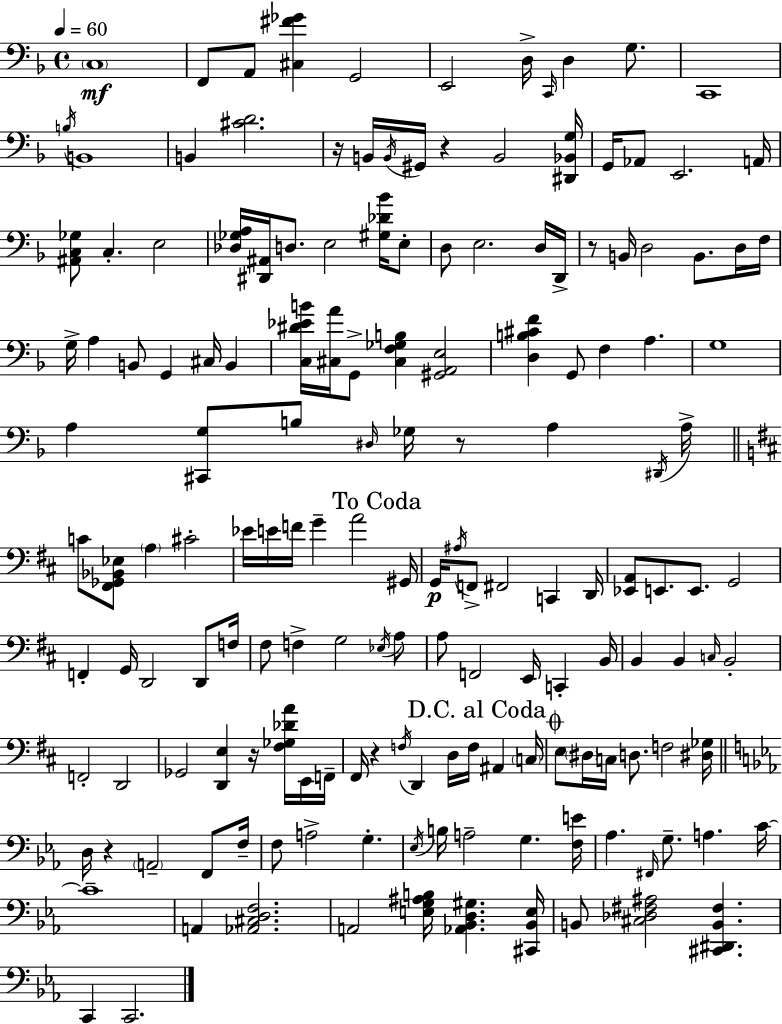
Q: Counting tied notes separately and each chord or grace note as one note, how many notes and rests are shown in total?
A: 161